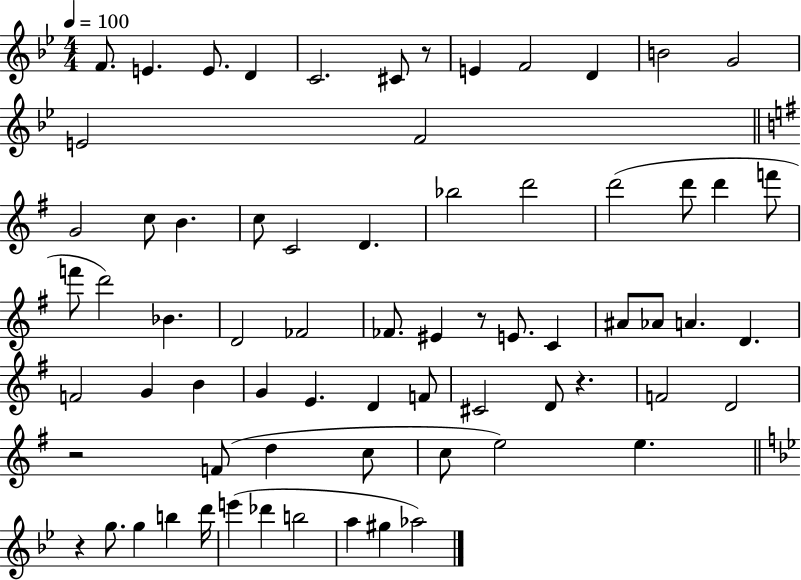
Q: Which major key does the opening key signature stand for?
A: Bb major